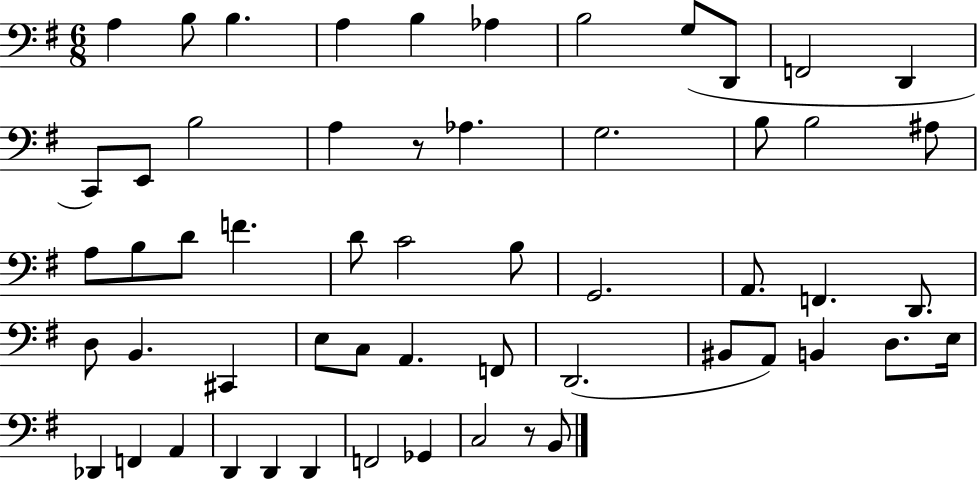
X:1
T:
M:6/8
L:1/8
K:G clef=bass
A,2 B, B,3 | A,2 B,2 _A,2 | B,4 (G, D,, | =F,,4 D,,2 |
C,,) E,, B,4 | A,2 z _A,3 | G,6 | B, B,4 ^A, |
A, B, D =F3 | D C4 B, | G,,6 | A,,3/2 =F,,3 D,,3/2 |
D, B,,3 ^C,,2 | E, C, A,,3 =F,, | (D,,6 | ^B,, A,,) =B,,2 D,3/2 E,/2 |
_D,,2 =F,,2 A,,2 | D,,2 D,,2 D,,2 | =F,,4 _G,,2 | C,4 z B,, |]